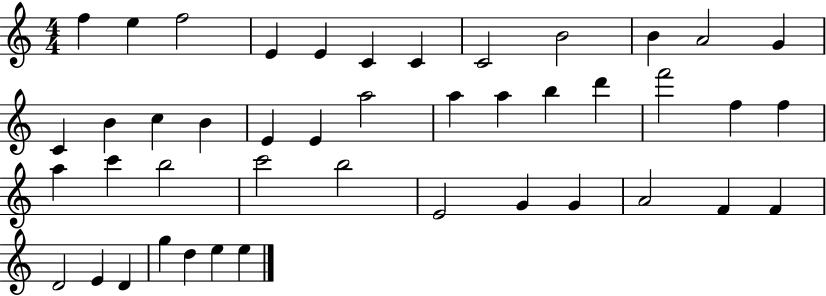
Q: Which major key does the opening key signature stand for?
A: C major